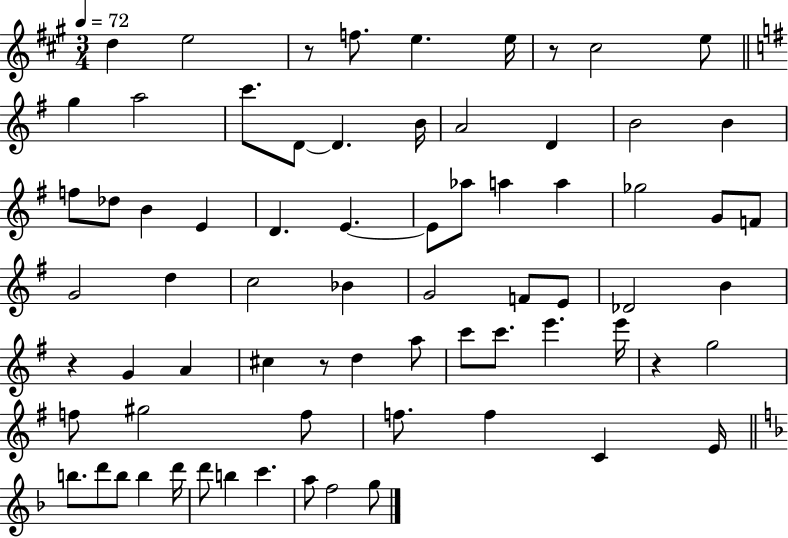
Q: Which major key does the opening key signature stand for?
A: A major